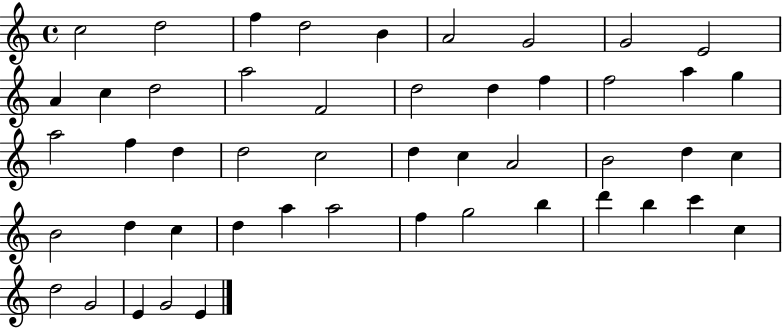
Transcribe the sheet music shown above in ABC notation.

X:1
T:
M:C
L:1/8
K:C
c4 d4 | f2 d4 B2 | A4 G4 | G4 E4 |
A2 c2 d4 | a4 F4 | d4 d2 f2 | f4 a2 g2 |
a4 f2 d2 | d4 c4 | d2 c2 A4 | B4 d2 c2 |
B4 d2 c2 | d2 a2 a4 | f2 g4 b2 | d'2 b2 c'2 c2 |
d4 G4 | E2 G4 E2 |]